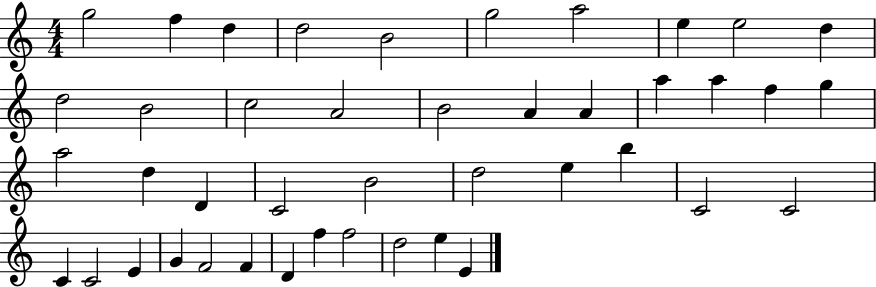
{
  \clef treble
  \numericTimeSignature
  \time 4/4
  \key c \major
  g''2 f''4 d''4 | d''2 b'2 | g''2 a''2 | e''4 e''2 d''4 | \break d''2 b'2 | c''2 a'2 | b'2 a'4 a'4 | a''4 a''4 f''4 g''4 | \break a''2 d''4 d'4 | c'2 b'2 | d''2 e''4 b''4 | c'2 c'2 | \break c'4 c'2 e'4 | g'4 f'2 f'4 | d'4 f''4 f''2 | d''2 e''4 e'4 | \break \bar "|."
}